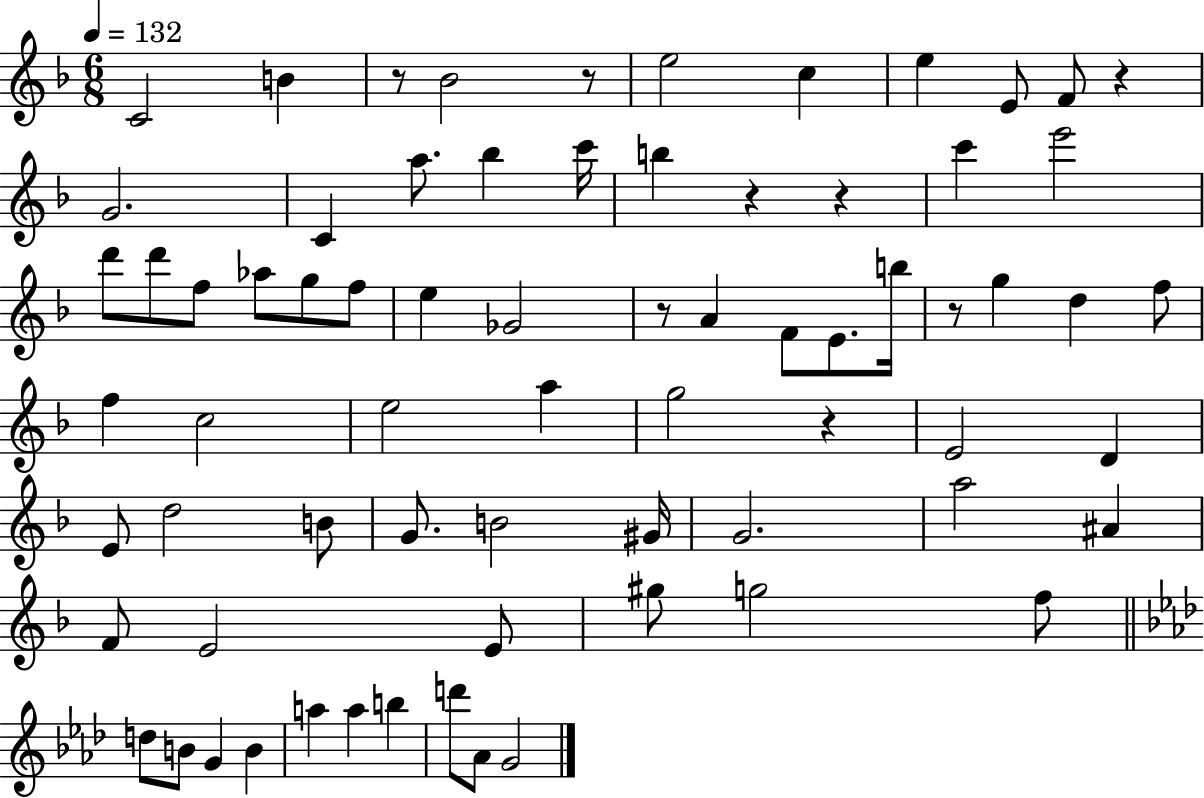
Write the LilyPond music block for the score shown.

{
  \clef treble
  \numericTimeSignature
  \time 6/8
  \key f \major
  \tempo 4 = 132
  c'2 b'4 | r8 bes'2 r8 | e''2 c''4 | e''4 e'8 f'8 r4 | \break g'2. | c'4 a''8. bes''4 c'''16 | b''4 r4 r4 | c'''4 e'''2 | \break d'''8 d'''8 f''8 aes''8 g''8 f''8 | e''4 ges'2 | r8 a'4 f'8 e'8. b''16 | r8 g''4 d''4 f''8 | \break f''4 c''2 | e''2 a''4 | g''2 r4 | e'2 d'4 | \break e'8 d''2 b'8 | g'8. b'2 gis'16 | g'2. | a''2 ais'4 | \break f'8 e'2 e'8 | gis''8 g''2 f''8 | \bar "||" \break \key aes \major d''8 b'8 g'4 b'4 | a''4 a''4 b''4 | d'''8 aes'8 g'2 | \bar "|."
}